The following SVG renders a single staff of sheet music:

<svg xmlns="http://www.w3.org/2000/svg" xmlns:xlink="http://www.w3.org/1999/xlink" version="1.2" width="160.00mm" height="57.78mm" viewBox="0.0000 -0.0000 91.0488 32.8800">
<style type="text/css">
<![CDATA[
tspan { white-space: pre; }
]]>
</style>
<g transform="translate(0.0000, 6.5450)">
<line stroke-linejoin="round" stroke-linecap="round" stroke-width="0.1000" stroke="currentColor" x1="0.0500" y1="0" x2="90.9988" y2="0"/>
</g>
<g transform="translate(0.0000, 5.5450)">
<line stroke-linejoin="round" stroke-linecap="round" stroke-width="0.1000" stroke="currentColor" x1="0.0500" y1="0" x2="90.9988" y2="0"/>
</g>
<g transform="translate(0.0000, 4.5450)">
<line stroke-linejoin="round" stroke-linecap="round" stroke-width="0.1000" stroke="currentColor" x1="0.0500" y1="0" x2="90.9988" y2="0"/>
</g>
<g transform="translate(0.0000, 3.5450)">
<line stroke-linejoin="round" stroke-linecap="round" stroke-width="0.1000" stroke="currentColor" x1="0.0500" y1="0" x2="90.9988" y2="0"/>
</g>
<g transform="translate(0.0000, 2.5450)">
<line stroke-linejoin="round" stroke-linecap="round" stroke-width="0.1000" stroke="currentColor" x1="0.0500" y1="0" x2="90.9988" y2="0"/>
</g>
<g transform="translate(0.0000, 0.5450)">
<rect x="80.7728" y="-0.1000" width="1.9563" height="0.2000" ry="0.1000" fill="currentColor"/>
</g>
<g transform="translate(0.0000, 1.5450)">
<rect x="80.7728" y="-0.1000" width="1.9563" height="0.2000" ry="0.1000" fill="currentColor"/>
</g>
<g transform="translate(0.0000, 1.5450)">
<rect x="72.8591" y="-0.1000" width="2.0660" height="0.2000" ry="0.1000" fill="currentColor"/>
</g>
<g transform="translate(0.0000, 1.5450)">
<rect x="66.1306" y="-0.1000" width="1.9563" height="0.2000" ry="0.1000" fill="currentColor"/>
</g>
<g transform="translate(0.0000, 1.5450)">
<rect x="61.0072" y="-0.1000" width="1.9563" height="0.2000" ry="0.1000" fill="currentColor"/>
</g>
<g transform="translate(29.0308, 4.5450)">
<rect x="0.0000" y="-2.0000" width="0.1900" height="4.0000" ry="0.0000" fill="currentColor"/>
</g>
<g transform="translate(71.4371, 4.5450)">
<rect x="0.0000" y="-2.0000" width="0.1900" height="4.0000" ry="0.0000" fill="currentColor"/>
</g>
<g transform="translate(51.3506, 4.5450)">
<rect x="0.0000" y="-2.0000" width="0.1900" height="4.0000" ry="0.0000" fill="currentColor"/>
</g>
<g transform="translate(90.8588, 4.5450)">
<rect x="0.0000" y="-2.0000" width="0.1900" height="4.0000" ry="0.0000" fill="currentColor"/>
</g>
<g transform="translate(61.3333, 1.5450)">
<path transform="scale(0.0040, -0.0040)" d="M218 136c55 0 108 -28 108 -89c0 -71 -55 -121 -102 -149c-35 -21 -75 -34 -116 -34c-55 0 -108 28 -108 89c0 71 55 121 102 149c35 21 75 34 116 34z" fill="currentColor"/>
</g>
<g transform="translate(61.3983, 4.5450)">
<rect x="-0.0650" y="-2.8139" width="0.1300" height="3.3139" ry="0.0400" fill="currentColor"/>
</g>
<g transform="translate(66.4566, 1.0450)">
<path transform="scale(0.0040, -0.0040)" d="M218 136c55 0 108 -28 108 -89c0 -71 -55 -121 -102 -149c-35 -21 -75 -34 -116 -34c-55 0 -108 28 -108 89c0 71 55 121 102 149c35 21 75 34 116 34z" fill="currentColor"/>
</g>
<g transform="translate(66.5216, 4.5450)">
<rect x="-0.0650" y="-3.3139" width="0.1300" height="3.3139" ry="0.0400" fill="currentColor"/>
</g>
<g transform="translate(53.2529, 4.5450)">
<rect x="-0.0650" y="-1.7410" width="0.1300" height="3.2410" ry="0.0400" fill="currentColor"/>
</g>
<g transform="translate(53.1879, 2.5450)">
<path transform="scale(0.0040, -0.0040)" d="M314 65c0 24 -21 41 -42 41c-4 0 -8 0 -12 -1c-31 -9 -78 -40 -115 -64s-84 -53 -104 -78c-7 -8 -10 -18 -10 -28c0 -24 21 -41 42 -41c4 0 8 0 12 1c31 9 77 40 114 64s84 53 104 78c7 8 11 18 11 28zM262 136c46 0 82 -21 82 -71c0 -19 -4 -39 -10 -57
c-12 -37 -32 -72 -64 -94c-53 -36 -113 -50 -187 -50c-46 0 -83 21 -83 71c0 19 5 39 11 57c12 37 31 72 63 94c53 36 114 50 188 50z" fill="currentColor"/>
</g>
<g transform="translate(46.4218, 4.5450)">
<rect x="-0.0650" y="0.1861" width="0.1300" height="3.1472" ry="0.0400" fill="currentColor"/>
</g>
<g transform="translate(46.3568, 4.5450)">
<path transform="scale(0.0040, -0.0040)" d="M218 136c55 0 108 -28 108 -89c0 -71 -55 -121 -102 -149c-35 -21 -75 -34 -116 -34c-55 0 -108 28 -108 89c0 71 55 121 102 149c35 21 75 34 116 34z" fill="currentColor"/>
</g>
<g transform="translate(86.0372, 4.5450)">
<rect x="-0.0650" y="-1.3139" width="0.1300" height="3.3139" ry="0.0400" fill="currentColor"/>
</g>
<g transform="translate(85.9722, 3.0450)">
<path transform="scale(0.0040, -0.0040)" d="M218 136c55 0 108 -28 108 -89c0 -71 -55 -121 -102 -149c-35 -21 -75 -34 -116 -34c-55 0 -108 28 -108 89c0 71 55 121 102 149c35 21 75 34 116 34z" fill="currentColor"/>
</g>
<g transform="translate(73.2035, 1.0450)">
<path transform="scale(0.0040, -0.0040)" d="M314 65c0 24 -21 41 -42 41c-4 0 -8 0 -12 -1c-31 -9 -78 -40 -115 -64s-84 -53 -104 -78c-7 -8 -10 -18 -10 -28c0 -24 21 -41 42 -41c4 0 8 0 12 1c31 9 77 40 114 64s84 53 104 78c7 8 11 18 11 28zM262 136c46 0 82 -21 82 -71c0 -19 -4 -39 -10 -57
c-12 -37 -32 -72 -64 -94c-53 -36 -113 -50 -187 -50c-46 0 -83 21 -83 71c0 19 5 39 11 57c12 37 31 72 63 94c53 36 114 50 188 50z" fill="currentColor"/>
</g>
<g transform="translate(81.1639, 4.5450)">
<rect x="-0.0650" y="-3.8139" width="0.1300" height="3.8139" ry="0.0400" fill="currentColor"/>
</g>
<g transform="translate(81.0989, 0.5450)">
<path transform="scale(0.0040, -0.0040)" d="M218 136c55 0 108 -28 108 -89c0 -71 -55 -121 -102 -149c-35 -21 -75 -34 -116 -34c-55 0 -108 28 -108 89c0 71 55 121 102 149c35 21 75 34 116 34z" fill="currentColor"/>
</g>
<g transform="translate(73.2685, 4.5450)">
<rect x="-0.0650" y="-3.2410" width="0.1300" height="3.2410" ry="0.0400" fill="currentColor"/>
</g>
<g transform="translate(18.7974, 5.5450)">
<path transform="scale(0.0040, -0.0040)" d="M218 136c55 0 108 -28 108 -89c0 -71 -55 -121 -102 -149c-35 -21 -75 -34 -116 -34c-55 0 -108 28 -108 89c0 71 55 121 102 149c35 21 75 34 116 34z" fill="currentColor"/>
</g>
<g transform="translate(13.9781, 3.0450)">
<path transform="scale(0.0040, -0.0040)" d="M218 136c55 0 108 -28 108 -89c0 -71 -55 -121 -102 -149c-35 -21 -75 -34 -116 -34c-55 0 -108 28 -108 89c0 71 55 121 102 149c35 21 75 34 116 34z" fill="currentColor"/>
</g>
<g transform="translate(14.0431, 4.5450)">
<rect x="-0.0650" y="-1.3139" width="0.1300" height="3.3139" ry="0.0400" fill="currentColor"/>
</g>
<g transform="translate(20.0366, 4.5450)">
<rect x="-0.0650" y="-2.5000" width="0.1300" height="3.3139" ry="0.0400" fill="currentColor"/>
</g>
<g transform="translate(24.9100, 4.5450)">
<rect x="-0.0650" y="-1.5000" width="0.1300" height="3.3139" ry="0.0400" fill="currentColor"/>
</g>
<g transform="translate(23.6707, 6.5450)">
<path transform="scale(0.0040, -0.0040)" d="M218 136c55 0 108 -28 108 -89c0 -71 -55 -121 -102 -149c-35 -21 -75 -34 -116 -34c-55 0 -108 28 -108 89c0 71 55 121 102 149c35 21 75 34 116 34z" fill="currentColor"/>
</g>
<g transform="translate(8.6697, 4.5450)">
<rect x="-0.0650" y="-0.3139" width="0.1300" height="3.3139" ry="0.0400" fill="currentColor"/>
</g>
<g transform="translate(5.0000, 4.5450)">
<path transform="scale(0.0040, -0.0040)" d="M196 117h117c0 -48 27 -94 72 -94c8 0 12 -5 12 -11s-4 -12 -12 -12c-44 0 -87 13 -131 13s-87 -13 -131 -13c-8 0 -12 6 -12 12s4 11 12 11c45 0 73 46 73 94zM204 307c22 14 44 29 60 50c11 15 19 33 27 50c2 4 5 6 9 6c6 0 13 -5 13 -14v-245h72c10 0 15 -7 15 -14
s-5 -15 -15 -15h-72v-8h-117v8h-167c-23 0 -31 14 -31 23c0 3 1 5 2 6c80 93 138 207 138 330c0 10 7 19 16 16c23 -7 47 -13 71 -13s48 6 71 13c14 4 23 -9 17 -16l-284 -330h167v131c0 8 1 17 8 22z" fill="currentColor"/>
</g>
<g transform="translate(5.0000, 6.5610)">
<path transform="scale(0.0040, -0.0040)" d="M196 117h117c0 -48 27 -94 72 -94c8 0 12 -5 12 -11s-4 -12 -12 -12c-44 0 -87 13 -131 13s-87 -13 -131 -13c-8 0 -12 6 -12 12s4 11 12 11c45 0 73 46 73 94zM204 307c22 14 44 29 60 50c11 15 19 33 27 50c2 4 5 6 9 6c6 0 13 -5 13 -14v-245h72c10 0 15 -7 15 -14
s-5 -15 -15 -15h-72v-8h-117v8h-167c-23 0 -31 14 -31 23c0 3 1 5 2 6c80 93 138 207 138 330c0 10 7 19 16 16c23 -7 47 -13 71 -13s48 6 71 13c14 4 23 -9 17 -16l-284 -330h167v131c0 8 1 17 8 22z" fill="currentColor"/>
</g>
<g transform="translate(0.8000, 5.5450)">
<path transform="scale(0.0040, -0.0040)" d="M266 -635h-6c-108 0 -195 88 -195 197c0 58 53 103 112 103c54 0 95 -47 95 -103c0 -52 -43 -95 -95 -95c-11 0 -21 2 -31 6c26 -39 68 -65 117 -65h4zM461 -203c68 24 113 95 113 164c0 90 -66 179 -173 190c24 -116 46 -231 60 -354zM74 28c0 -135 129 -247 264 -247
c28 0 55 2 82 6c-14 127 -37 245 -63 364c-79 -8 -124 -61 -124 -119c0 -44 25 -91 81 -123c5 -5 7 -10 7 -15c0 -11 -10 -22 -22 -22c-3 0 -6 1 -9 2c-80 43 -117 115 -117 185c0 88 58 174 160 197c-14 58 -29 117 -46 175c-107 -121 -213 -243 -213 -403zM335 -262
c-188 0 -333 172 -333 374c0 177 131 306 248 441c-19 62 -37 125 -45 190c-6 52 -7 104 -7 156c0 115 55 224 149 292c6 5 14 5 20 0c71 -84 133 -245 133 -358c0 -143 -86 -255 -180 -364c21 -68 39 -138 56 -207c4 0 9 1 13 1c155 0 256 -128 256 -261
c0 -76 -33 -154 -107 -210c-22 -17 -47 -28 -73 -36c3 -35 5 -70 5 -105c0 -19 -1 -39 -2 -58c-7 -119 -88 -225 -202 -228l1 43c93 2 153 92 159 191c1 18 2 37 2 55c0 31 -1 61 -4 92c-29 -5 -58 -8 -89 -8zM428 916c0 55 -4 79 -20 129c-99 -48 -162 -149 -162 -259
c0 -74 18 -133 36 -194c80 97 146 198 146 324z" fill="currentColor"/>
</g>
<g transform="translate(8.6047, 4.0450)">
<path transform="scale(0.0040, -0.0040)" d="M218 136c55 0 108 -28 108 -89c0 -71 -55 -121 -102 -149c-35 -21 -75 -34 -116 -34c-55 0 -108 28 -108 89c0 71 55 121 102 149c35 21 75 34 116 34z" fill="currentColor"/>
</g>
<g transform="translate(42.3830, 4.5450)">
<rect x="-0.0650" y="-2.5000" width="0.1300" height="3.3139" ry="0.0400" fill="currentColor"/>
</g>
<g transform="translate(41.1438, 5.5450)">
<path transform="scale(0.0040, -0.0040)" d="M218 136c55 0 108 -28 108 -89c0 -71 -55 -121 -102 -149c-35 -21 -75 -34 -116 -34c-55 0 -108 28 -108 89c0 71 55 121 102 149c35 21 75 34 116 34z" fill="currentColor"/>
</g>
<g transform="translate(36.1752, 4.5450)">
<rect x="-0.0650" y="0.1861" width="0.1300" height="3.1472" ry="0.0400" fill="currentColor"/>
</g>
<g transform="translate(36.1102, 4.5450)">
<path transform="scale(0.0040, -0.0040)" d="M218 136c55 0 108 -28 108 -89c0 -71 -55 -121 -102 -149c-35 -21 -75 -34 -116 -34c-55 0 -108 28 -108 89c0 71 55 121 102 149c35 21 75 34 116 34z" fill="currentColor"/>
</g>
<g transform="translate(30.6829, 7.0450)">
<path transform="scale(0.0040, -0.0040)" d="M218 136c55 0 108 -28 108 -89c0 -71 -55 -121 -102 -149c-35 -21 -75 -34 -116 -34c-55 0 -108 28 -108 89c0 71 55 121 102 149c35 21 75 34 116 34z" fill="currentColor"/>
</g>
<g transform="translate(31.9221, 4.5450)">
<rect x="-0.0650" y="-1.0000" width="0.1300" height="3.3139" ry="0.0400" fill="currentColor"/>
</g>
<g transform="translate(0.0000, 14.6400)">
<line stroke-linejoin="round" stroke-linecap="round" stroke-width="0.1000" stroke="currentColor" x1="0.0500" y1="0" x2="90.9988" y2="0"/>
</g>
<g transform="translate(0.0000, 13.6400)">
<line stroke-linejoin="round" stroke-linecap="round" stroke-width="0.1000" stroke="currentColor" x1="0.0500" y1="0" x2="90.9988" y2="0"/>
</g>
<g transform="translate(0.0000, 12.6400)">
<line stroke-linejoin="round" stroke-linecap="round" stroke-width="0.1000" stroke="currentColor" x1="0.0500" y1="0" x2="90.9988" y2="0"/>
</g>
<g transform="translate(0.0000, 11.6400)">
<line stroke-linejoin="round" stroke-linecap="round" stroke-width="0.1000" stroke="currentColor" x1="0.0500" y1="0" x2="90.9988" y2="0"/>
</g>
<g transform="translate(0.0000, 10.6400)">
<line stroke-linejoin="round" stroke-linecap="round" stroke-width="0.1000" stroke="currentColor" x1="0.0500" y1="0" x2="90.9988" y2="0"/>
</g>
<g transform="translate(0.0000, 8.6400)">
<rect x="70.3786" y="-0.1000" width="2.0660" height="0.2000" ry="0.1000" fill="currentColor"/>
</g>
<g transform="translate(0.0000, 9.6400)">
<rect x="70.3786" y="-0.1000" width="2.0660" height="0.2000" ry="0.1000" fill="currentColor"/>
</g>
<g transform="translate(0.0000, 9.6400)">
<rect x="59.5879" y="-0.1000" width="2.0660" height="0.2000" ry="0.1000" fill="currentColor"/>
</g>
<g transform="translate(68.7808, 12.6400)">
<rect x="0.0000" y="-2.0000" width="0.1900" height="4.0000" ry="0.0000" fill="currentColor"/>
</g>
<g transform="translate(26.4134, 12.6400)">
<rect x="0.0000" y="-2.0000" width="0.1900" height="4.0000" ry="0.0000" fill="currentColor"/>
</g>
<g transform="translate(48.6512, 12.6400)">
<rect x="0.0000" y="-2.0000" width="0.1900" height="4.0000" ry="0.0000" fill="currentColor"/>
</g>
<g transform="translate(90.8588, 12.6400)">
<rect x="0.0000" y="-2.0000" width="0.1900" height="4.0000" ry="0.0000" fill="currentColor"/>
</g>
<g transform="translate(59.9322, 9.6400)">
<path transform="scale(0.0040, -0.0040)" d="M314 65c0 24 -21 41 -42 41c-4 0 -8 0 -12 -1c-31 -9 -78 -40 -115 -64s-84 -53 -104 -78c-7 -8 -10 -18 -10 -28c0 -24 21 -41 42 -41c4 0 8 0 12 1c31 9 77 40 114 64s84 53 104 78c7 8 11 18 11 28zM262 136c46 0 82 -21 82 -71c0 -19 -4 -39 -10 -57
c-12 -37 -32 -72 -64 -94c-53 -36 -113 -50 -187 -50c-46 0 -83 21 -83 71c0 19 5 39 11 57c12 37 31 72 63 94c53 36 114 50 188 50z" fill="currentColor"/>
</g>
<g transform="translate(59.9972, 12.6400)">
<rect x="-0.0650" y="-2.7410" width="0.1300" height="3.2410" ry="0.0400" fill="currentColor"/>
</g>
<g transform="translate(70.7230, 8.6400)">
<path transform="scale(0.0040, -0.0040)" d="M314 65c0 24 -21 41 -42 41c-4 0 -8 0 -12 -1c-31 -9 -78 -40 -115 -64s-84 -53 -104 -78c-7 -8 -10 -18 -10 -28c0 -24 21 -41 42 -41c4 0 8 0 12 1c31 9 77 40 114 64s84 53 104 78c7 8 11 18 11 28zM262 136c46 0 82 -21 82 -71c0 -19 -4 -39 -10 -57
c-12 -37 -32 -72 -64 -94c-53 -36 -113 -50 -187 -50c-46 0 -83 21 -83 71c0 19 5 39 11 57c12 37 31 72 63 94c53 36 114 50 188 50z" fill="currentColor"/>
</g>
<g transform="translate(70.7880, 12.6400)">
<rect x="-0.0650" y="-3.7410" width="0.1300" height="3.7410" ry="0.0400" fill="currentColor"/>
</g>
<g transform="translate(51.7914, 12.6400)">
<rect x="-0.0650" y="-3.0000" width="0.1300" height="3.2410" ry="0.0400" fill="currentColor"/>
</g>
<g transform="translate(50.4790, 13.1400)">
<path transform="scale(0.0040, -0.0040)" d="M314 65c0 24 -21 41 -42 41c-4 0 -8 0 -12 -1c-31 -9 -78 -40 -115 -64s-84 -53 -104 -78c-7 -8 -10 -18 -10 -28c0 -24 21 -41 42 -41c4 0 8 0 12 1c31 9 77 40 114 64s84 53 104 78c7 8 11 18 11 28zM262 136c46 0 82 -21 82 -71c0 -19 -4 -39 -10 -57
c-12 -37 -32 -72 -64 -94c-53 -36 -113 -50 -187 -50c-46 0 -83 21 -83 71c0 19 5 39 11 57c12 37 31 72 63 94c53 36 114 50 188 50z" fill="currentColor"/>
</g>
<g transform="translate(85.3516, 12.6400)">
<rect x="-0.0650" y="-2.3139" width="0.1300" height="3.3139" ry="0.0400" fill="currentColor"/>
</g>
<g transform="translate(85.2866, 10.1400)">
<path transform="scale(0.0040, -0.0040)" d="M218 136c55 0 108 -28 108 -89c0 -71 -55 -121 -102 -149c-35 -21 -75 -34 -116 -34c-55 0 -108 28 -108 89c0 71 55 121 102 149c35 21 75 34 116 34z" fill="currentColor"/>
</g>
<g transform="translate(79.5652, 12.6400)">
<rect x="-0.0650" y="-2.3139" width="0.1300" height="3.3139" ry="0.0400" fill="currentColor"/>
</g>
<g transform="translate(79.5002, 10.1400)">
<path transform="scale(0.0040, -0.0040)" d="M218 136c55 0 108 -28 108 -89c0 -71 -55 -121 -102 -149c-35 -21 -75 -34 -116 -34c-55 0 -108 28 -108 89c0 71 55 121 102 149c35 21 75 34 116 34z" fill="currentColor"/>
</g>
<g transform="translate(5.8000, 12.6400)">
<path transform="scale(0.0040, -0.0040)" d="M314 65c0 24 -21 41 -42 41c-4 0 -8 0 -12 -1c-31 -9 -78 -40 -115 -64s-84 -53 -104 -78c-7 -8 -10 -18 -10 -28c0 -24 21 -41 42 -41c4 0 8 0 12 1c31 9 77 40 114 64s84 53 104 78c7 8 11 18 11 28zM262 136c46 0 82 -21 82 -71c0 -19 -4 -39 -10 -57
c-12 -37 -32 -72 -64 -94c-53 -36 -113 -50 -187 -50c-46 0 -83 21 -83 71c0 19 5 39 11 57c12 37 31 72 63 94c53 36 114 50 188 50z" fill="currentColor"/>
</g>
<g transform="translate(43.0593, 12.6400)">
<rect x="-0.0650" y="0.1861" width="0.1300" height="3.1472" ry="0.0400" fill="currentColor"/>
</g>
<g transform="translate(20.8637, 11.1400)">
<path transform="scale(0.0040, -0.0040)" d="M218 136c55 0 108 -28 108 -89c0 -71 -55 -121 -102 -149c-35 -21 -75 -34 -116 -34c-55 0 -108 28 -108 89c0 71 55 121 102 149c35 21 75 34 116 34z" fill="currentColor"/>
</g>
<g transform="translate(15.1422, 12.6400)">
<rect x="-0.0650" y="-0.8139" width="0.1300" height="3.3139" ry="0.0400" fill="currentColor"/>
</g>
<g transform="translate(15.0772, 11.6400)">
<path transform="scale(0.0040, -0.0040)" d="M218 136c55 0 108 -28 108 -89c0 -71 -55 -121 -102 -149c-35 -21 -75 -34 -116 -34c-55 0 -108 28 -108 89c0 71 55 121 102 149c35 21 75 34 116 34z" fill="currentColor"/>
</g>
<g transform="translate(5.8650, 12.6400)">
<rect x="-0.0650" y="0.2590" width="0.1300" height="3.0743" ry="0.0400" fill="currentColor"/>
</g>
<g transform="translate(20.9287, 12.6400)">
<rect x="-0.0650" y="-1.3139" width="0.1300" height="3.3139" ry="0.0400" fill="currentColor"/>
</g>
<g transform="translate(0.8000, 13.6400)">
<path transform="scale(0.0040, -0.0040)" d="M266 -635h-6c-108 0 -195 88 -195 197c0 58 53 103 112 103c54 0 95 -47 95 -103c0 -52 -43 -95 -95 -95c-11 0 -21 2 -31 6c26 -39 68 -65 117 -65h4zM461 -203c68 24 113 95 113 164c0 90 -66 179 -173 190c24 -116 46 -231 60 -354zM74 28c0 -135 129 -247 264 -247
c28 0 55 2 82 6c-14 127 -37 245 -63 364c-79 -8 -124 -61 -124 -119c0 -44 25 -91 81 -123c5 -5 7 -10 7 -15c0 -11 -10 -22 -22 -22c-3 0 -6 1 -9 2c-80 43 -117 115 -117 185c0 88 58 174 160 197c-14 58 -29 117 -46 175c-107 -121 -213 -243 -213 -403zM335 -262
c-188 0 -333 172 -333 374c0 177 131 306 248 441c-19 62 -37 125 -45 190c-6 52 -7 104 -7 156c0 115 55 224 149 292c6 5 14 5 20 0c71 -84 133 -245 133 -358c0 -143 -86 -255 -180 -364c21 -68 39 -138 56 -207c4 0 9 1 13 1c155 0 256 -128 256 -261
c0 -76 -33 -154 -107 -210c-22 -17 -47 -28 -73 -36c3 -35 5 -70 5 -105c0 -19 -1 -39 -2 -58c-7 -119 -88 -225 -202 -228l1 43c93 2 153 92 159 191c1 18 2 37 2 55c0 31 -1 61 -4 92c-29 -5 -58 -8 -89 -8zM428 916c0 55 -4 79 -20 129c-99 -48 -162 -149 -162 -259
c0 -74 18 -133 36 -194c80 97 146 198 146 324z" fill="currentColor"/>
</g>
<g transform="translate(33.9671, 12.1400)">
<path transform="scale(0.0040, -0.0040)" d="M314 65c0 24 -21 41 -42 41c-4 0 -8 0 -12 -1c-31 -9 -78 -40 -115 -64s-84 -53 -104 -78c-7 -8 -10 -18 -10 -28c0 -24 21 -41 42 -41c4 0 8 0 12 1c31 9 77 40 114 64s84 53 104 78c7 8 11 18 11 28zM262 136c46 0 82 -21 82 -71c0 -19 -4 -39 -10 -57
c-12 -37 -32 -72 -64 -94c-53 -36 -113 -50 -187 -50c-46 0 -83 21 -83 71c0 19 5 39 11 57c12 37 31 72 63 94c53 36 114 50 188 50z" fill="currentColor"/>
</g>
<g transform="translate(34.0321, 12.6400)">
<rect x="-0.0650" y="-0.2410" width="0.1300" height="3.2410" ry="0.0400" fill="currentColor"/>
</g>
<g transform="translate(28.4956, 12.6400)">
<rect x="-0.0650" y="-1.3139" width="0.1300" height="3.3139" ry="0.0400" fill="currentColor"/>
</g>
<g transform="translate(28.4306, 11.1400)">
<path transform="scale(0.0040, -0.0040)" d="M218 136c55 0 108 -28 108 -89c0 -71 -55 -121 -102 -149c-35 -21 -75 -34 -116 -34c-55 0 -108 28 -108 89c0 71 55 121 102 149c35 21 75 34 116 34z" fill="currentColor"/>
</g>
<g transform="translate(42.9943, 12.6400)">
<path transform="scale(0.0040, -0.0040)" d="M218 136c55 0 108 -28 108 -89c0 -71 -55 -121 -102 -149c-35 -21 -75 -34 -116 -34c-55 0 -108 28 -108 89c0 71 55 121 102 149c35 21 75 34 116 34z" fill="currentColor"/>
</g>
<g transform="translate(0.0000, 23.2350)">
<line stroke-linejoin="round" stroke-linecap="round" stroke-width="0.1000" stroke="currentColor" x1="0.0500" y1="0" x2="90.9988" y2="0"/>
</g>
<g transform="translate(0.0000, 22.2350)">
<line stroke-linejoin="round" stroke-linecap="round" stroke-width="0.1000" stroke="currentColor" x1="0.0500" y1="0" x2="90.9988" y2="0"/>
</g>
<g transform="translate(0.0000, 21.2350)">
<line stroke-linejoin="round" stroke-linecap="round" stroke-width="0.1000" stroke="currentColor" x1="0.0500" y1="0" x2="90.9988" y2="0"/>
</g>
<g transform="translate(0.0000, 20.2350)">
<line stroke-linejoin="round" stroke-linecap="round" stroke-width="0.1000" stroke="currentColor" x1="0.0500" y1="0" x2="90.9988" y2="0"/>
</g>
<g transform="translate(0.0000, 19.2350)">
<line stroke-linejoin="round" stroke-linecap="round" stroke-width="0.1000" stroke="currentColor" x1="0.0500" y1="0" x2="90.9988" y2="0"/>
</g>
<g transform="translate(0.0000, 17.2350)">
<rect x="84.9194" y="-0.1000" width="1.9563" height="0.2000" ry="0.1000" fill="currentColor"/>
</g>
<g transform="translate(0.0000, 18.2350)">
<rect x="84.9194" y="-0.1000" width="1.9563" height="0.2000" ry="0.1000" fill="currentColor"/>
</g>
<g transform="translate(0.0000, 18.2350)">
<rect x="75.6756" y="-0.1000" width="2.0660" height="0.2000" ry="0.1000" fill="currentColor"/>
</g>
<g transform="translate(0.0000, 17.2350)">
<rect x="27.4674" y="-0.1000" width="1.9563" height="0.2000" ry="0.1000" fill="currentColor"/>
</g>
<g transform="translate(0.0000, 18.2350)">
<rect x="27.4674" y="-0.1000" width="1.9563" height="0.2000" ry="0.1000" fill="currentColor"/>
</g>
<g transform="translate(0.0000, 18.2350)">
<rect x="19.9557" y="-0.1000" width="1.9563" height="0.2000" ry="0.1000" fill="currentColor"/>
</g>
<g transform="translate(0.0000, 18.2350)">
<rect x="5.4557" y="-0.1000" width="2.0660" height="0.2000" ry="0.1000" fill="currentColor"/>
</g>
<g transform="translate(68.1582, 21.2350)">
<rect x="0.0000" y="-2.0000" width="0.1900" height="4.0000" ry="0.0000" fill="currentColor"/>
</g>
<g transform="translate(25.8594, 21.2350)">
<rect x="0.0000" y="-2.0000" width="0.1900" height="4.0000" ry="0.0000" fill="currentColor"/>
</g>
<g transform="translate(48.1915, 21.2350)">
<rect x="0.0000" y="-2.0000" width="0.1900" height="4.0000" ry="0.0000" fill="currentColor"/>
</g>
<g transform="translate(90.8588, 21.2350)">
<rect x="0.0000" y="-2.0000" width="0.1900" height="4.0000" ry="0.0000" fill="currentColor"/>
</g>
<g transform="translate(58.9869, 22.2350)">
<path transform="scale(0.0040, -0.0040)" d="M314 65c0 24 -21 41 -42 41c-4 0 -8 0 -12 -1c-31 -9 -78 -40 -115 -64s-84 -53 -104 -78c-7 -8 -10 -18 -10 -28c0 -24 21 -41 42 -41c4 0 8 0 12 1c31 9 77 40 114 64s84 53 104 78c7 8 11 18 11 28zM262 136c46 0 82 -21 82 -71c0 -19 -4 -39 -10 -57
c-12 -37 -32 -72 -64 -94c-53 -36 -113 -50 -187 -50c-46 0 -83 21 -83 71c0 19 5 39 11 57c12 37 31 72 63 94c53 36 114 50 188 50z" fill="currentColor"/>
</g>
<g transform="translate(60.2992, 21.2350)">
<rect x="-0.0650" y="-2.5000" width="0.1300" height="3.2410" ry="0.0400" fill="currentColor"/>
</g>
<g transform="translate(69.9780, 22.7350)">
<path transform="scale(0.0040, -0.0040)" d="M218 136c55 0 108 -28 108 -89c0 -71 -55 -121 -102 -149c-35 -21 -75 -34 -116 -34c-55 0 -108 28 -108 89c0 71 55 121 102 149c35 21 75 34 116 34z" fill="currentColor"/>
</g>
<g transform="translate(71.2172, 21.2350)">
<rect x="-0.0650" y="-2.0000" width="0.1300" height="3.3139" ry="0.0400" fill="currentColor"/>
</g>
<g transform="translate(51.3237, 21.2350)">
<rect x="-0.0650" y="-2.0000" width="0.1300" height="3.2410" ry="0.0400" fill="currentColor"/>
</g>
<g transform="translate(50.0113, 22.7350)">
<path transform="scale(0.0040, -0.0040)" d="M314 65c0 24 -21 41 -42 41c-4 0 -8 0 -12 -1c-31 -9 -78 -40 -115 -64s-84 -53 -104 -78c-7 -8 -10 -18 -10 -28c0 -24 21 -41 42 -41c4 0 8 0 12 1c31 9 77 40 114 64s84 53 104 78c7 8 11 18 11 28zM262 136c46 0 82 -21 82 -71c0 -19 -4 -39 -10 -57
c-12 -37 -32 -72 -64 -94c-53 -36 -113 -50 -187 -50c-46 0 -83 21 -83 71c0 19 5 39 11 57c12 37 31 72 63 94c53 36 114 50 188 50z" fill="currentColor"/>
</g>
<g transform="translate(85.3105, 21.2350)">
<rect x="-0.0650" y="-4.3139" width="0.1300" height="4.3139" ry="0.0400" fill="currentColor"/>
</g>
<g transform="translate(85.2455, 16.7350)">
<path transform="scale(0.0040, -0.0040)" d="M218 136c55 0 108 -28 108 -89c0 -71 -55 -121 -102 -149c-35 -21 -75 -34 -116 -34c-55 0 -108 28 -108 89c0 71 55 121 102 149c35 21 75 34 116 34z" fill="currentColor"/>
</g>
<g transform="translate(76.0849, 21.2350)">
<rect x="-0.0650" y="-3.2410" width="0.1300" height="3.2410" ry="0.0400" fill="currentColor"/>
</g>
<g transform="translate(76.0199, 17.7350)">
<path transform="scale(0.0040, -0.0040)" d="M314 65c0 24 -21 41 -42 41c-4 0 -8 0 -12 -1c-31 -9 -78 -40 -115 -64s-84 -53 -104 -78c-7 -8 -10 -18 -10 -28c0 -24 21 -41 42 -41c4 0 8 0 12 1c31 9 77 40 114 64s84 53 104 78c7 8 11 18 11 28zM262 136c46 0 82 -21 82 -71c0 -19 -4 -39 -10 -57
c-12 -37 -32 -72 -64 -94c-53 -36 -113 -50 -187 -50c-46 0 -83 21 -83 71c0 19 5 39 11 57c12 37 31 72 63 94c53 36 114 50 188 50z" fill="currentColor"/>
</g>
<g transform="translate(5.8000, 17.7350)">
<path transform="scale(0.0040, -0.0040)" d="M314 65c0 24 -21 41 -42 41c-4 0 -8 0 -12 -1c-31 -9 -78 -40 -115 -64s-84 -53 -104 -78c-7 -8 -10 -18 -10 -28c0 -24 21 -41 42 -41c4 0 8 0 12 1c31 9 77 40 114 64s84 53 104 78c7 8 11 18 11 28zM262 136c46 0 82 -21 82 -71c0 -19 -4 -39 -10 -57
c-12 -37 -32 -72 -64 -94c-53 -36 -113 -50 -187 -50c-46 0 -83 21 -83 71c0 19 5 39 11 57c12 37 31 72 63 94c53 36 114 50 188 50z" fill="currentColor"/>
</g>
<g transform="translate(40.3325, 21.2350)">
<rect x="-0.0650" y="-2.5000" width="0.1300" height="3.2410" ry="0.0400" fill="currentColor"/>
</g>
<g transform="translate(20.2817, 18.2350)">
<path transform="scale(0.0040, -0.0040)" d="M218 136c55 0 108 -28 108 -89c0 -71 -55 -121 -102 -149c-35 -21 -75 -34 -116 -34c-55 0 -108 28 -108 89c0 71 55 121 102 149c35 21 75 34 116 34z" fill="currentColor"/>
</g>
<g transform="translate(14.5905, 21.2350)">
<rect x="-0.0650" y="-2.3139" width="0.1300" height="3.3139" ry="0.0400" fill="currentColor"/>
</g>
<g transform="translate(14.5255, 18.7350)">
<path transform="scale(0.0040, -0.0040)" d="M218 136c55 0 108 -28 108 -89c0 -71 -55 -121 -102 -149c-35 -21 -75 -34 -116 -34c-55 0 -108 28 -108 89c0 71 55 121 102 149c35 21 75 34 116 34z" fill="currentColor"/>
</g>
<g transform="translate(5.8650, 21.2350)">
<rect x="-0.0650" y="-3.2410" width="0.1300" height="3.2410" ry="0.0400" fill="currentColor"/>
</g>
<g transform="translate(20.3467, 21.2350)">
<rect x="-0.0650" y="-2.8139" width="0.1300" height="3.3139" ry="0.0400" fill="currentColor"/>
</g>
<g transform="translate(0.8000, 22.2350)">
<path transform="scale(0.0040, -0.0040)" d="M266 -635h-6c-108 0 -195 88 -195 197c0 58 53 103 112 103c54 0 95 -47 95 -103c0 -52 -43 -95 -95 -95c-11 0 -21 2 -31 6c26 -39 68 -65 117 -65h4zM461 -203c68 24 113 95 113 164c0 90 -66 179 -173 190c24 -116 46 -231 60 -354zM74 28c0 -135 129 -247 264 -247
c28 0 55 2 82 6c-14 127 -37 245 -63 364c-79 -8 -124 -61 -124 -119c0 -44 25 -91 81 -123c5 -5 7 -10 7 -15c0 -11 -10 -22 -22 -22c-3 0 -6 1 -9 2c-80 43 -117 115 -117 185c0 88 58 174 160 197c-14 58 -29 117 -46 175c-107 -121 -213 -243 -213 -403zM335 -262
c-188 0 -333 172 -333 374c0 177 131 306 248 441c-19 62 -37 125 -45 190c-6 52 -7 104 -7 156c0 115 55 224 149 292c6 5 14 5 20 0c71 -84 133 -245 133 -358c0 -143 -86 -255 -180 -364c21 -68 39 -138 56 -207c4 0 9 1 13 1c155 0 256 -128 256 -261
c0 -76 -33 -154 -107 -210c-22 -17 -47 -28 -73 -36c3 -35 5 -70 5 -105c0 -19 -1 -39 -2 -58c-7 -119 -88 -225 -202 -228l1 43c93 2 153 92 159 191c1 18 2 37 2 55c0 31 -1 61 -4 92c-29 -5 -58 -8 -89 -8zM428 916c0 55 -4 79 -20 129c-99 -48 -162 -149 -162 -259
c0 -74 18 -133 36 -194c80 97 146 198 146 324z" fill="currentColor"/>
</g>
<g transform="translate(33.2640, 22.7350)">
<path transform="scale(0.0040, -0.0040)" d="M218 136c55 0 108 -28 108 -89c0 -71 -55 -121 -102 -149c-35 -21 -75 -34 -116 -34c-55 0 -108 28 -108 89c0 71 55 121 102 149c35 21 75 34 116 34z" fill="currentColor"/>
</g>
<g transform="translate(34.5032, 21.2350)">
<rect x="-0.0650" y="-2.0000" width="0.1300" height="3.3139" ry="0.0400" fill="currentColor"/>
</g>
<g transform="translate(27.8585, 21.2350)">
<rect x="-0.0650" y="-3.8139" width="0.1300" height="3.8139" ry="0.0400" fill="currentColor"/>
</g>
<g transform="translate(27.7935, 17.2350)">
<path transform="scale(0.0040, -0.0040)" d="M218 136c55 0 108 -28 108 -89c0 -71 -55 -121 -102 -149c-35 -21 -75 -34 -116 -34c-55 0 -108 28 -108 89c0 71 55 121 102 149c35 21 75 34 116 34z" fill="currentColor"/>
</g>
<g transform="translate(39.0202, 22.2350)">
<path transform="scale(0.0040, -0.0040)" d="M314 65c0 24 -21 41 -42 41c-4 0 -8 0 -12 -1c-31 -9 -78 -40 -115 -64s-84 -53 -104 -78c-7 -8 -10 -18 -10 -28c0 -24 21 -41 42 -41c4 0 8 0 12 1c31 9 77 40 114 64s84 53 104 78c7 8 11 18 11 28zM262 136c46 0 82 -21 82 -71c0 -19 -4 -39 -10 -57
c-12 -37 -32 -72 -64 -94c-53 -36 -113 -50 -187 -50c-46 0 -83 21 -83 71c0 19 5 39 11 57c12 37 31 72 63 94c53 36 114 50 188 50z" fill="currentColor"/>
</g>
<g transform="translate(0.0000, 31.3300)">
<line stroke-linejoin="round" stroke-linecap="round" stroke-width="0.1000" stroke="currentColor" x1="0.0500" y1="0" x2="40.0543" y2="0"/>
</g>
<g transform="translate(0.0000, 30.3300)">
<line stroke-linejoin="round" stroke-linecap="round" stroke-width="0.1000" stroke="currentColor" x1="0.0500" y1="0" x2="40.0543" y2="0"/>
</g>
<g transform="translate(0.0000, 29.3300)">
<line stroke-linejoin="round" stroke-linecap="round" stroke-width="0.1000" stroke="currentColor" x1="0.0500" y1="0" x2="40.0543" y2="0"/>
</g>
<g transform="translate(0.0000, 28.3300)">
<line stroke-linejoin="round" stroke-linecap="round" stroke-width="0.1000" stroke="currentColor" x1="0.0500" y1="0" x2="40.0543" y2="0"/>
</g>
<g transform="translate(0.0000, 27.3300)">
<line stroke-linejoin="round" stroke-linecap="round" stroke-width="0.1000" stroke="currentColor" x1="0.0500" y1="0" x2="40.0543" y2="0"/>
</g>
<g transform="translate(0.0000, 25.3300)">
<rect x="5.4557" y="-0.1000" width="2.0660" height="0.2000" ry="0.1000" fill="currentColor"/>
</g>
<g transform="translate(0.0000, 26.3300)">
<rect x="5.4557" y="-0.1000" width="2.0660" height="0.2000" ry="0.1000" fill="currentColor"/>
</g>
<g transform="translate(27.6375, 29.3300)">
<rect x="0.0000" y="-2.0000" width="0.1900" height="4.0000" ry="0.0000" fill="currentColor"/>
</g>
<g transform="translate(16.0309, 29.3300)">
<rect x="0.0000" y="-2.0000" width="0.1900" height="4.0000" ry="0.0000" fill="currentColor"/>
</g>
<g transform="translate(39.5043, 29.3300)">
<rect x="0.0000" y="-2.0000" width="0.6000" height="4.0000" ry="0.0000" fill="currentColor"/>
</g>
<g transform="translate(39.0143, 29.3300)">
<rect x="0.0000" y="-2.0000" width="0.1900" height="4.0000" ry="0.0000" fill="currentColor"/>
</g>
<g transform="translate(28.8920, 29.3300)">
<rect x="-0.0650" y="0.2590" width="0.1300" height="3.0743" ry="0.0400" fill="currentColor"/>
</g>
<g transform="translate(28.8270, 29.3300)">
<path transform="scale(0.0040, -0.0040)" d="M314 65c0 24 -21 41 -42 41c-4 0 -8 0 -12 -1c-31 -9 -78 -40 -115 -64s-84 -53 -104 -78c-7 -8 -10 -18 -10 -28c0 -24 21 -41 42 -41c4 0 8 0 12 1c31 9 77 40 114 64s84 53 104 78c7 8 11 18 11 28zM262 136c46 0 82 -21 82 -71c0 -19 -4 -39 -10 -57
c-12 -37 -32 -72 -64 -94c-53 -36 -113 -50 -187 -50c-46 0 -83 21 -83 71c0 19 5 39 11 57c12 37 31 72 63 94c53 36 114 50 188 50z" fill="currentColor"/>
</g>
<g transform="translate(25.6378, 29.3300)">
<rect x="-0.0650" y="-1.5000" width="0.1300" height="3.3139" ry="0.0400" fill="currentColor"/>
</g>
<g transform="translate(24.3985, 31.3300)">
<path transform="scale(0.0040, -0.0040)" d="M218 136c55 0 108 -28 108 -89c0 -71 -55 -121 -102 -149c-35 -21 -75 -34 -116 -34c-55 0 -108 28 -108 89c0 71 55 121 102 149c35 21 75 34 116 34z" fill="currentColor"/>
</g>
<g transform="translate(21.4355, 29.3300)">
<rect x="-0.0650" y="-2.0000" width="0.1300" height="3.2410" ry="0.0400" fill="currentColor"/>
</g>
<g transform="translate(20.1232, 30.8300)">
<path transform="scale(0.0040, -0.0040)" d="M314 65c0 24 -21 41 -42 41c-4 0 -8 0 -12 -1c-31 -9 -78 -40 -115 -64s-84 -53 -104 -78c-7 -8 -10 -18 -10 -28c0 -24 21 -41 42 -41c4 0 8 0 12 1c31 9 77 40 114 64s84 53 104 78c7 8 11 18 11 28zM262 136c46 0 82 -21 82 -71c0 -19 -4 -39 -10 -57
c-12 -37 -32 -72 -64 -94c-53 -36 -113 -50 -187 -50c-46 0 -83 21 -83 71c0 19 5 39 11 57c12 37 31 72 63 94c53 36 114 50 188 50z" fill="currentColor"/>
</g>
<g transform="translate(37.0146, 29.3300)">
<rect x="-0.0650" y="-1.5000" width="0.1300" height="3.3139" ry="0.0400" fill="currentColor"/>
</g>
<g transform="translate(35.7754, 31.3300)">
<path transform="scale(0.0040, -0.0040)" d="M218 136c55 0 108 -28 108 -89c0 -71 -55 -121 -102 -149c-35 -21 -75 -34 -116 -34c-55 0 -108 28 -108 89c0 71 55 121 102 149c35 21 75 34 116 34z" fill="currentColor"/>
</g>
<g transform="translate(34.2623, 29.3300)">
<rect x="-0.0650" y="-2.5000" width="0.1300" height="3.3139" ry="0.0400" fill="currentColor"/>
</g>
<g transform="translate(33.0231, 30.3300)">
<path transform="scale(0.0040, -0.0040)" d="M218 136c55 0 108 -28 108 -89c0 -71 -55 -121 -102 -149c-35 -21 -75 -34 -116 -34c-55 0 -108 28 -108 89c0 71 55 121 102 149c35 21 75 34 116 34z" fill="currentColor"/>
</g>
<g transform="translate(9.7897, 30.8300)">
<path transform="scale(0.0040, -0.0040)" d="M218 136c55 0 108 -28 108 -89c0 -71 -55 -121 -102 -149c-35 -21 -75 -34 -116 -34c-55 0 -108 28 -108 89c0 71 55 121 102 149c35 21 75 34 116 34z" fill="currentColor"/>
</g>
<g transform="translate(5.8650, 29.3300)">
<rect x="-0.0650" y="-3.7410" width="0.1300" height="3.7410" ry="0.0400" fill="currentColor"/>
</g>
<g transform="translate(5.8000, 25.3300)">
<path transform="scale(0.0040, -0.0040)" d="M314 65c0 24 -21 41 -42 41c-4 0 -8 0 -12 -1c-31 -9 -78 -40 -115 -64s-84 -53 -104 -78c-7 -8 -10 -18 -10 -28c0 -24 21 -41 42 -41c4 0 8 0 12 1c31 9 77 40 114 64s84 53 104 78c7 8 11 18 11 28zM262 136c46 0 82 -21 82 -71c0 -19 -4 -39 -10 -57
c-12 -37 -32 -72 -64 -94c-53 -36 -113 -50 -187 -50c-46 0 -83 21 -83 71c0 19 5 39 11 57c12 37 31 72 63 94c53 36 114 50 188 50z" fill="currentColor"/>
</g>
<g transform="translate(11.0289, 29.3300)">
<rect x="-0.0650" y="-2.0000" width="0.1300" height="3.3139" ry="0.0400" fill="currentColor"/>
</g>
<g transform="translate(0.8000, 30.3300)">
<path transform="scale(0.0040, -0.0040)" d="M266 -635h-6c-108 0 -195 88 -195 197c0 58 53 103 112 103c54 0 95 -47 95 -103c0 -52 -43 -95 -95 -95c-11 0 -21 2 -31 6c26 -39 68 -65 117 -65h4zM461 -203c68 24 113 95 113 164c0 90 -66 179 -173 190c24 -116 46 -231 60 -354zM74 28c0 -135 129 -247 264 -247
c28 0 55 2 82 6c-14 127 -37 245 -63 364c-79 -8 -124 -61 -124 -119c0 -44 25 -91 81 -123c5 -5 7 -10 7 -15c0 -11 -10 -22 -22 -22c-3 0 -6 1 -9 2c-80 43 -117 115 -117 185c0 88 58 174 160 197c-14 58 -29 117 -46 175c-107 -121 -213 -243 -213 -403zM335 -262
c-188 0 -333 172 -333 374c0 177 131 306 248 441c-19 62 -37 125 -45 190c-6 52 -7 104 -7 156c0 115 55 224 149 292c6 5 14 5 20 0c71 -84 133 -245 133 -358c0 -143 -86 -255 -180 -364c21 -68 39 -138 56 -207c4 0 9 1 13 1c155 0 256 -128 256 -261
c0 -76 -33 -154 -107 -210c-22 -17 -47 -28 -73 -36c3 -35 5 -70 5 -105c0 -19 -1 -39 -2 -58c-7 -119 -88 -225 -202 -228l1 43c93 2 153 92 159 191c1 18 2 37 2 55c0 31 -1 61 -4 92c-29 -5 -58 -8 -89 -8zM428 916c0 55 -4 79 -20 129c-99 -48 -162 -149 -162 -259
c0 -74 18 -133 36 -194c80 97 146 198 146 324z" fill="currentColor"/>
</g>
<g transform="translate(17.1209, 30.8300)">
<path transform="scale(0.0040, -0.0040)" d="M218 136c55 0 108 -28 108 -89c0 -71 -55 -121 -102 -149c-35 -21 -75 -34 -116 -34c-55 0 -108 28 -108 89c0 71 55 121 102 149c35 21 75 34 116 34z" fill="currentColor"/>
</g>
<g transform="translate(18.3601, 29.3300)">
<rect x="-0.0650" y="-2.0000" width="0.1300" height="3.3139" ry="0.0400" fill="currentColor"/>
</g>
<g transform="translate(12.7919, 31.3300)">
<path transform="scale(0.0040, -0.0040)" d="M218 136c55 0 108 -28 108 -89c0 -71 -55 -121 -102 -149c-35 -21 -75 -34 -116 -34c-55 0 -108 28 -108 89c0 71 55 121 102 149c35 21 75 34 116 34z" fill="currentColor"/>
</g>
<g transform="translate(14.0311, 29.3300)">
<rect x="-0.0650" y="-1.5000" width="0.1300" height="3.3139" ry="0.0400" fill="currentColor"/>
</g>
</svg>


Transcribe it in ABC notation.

X:1
T:
M:4/4
L:1/8
K:C
c2 e2 G2 E2 | D2 B2 G2 B2 | f4 a2 b2 | b4 c'2 e2 |
B4 d2 e2 | e2 c4 B2 | A4 a4 | c'4 g2 g2 |
b4 g2 a2 | c'2 F2 G4 | F4 G4 | F2 b4 d'2 |
c'4 F2 E2 | F2 F4 E2 | B4 G2 E2 |]